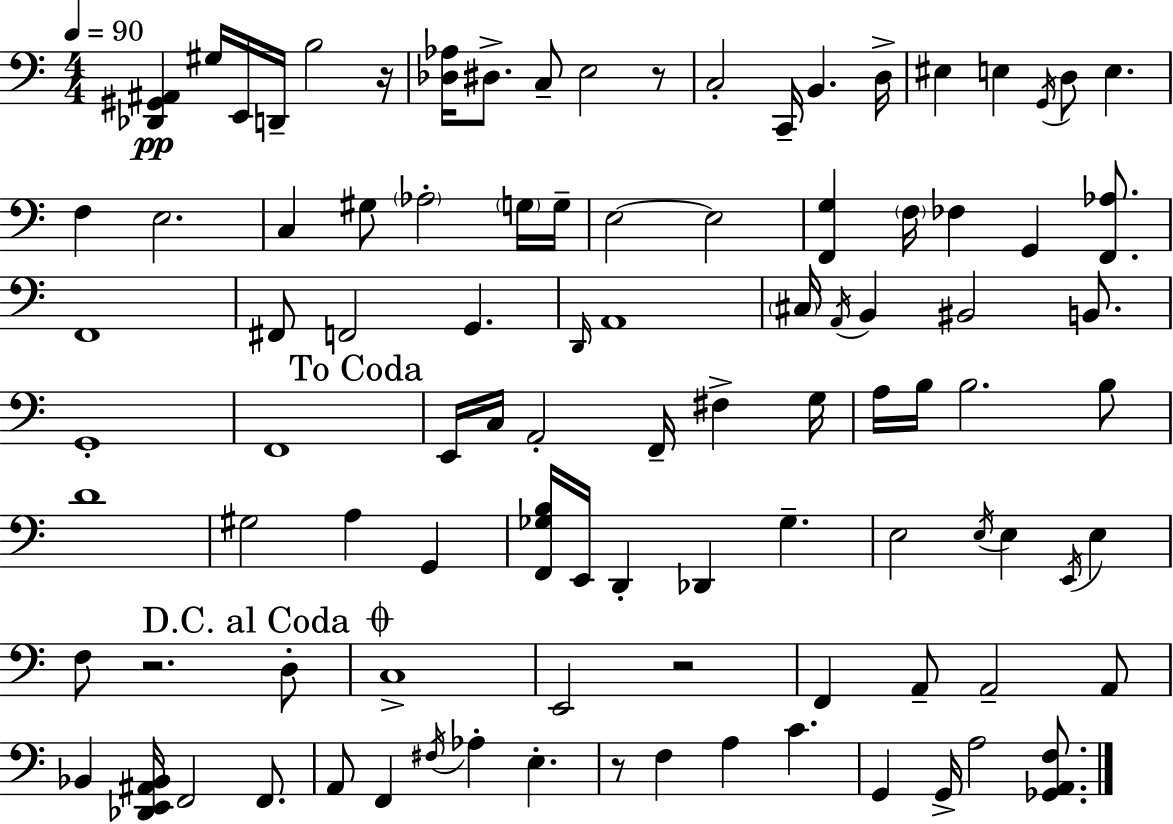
{
  \clef bass
  \numericTimeSignature
  \time 4/4
  \key a \minor
  \tempo 4 = 90
  <des, gis, ais,>4\pp gis16 e,16 d,16-- b2 r16 | <des aes>16 dis8.-> c8-- e2 r8 | c2-. c,16-- b,4. d16-> | eis4 e4 \acciaccatura { g,16 } d8 e4. | \break f4 e2. | c4 gis8 \parenthesize aes2-. \parenthesize g16 g16-- | e2~ e2 | <f, g>4 \parenthesize f16 fes4 g,4 <f, aes>8. | \break f,1 | fis,8 f,2 g,4. | \grace { d,16 } a,1 | \parenthesize cis16 \acciaccatura { a,16 } b,4 bis,2 b,8. | \break g,1-. | f,1 | \once \override Score.RehearsalMark.break-visibility = #begin-of-line-invisible \once \override Score.RehearsalMark.self-alignment-X = #RIGHT \mark "To Coda" e,16 c16 a,2-. f,16-- fis4-> g16 | a16 b16 b2. b8 | \break d'1 | gis2 a4 g,4 | <f, ges b>16 e,16 d,4-. des,4 ges4.-- | e2 \acciaccatura { e16 } e4 \acciaccatura { e,16 } e4 | \break f8 r2. d8-. | \once \override Score.RehearsalMark.break-visibility = #begin-of-line-invisible \once \override Score.RehearsalMark.self-alignment-X = #RIGHT \mark "D.C. al Coda" <>^\markup { \musicglyph "scripts.coda" } c1-> | e,2 r2 | f,4 a,8-- a,2-- a,8 | \break bes,4 <des, e, ais, bes,>16 f,2 f,8. | a,8 f,4 \acciaccatura { fis16 } aes4-. e4.-. | r8 f4 a4 c'4. | g,4 g,16-> a2 <ges, a, f>8. | \break \bar "|."
}